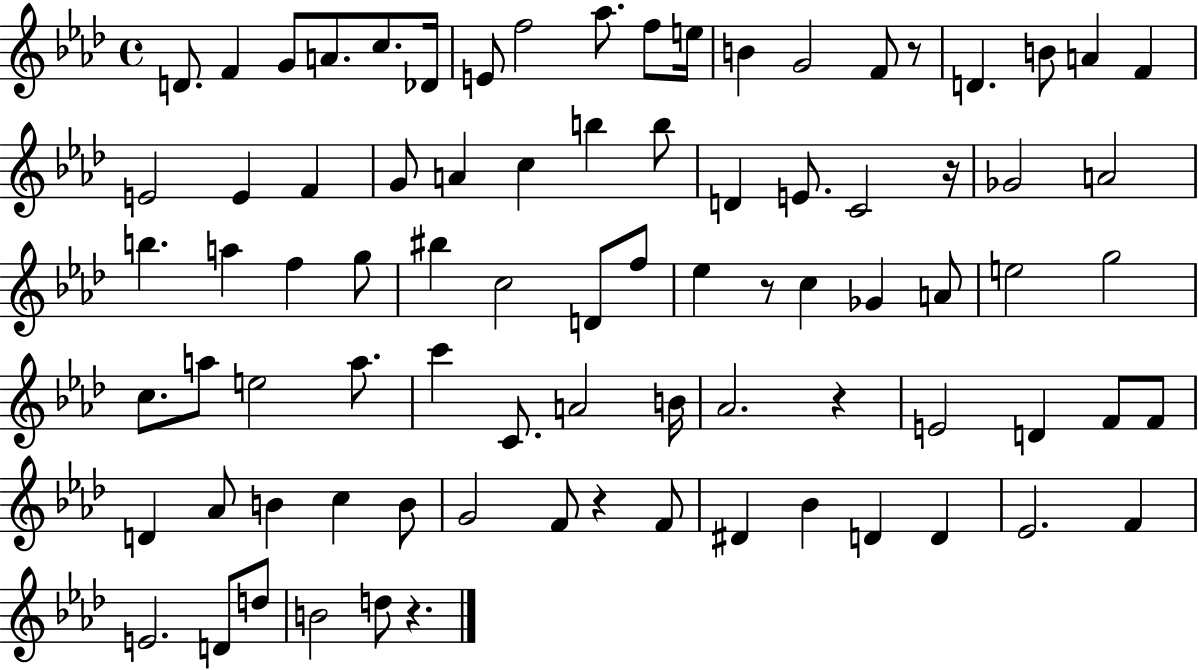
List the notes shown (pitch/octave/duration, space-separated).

D4/e. F4/q G4/e A4/e. C5/e. Db4/s E4/e F5/h Ab5/e. F5/e E5/s B4/q G4/h F4/e R/e D4/q. B4/e A4/q F4/q E4/h E4/q F4/q G4/e A4/q C5/q B5/q B5/e D4/q E4/e. C4/h R/s Gb4/h A4/h B5/q. A5/q F5/q G5/e B#5/q C5/h D4/e F5/e Eb5/q R/e C5/q Gb4/q A4/e E5/h G5/h C5/e. A5/e E5/h A5/e. C6/q C4/e. A4/h B4/s Ab4/h. R/q E4/h D4/q F4/e F4/e D4/q Ab4/e B4/q C5/q B4/e G4/h F4/e R/q F4/e D#4/q Bb4/q D4/q D4/q Eb4/h. F4/q E4/h. D4/e D5/e B4/h D5/e R/q.